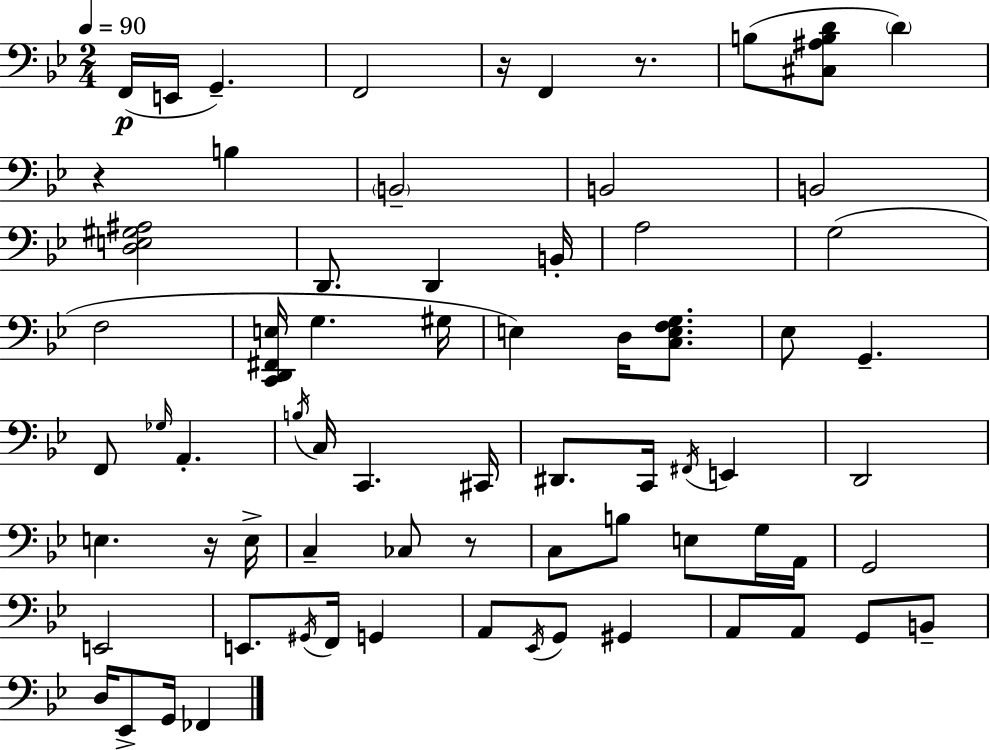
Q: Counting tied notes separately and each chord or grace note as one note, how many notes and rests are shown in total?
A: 71